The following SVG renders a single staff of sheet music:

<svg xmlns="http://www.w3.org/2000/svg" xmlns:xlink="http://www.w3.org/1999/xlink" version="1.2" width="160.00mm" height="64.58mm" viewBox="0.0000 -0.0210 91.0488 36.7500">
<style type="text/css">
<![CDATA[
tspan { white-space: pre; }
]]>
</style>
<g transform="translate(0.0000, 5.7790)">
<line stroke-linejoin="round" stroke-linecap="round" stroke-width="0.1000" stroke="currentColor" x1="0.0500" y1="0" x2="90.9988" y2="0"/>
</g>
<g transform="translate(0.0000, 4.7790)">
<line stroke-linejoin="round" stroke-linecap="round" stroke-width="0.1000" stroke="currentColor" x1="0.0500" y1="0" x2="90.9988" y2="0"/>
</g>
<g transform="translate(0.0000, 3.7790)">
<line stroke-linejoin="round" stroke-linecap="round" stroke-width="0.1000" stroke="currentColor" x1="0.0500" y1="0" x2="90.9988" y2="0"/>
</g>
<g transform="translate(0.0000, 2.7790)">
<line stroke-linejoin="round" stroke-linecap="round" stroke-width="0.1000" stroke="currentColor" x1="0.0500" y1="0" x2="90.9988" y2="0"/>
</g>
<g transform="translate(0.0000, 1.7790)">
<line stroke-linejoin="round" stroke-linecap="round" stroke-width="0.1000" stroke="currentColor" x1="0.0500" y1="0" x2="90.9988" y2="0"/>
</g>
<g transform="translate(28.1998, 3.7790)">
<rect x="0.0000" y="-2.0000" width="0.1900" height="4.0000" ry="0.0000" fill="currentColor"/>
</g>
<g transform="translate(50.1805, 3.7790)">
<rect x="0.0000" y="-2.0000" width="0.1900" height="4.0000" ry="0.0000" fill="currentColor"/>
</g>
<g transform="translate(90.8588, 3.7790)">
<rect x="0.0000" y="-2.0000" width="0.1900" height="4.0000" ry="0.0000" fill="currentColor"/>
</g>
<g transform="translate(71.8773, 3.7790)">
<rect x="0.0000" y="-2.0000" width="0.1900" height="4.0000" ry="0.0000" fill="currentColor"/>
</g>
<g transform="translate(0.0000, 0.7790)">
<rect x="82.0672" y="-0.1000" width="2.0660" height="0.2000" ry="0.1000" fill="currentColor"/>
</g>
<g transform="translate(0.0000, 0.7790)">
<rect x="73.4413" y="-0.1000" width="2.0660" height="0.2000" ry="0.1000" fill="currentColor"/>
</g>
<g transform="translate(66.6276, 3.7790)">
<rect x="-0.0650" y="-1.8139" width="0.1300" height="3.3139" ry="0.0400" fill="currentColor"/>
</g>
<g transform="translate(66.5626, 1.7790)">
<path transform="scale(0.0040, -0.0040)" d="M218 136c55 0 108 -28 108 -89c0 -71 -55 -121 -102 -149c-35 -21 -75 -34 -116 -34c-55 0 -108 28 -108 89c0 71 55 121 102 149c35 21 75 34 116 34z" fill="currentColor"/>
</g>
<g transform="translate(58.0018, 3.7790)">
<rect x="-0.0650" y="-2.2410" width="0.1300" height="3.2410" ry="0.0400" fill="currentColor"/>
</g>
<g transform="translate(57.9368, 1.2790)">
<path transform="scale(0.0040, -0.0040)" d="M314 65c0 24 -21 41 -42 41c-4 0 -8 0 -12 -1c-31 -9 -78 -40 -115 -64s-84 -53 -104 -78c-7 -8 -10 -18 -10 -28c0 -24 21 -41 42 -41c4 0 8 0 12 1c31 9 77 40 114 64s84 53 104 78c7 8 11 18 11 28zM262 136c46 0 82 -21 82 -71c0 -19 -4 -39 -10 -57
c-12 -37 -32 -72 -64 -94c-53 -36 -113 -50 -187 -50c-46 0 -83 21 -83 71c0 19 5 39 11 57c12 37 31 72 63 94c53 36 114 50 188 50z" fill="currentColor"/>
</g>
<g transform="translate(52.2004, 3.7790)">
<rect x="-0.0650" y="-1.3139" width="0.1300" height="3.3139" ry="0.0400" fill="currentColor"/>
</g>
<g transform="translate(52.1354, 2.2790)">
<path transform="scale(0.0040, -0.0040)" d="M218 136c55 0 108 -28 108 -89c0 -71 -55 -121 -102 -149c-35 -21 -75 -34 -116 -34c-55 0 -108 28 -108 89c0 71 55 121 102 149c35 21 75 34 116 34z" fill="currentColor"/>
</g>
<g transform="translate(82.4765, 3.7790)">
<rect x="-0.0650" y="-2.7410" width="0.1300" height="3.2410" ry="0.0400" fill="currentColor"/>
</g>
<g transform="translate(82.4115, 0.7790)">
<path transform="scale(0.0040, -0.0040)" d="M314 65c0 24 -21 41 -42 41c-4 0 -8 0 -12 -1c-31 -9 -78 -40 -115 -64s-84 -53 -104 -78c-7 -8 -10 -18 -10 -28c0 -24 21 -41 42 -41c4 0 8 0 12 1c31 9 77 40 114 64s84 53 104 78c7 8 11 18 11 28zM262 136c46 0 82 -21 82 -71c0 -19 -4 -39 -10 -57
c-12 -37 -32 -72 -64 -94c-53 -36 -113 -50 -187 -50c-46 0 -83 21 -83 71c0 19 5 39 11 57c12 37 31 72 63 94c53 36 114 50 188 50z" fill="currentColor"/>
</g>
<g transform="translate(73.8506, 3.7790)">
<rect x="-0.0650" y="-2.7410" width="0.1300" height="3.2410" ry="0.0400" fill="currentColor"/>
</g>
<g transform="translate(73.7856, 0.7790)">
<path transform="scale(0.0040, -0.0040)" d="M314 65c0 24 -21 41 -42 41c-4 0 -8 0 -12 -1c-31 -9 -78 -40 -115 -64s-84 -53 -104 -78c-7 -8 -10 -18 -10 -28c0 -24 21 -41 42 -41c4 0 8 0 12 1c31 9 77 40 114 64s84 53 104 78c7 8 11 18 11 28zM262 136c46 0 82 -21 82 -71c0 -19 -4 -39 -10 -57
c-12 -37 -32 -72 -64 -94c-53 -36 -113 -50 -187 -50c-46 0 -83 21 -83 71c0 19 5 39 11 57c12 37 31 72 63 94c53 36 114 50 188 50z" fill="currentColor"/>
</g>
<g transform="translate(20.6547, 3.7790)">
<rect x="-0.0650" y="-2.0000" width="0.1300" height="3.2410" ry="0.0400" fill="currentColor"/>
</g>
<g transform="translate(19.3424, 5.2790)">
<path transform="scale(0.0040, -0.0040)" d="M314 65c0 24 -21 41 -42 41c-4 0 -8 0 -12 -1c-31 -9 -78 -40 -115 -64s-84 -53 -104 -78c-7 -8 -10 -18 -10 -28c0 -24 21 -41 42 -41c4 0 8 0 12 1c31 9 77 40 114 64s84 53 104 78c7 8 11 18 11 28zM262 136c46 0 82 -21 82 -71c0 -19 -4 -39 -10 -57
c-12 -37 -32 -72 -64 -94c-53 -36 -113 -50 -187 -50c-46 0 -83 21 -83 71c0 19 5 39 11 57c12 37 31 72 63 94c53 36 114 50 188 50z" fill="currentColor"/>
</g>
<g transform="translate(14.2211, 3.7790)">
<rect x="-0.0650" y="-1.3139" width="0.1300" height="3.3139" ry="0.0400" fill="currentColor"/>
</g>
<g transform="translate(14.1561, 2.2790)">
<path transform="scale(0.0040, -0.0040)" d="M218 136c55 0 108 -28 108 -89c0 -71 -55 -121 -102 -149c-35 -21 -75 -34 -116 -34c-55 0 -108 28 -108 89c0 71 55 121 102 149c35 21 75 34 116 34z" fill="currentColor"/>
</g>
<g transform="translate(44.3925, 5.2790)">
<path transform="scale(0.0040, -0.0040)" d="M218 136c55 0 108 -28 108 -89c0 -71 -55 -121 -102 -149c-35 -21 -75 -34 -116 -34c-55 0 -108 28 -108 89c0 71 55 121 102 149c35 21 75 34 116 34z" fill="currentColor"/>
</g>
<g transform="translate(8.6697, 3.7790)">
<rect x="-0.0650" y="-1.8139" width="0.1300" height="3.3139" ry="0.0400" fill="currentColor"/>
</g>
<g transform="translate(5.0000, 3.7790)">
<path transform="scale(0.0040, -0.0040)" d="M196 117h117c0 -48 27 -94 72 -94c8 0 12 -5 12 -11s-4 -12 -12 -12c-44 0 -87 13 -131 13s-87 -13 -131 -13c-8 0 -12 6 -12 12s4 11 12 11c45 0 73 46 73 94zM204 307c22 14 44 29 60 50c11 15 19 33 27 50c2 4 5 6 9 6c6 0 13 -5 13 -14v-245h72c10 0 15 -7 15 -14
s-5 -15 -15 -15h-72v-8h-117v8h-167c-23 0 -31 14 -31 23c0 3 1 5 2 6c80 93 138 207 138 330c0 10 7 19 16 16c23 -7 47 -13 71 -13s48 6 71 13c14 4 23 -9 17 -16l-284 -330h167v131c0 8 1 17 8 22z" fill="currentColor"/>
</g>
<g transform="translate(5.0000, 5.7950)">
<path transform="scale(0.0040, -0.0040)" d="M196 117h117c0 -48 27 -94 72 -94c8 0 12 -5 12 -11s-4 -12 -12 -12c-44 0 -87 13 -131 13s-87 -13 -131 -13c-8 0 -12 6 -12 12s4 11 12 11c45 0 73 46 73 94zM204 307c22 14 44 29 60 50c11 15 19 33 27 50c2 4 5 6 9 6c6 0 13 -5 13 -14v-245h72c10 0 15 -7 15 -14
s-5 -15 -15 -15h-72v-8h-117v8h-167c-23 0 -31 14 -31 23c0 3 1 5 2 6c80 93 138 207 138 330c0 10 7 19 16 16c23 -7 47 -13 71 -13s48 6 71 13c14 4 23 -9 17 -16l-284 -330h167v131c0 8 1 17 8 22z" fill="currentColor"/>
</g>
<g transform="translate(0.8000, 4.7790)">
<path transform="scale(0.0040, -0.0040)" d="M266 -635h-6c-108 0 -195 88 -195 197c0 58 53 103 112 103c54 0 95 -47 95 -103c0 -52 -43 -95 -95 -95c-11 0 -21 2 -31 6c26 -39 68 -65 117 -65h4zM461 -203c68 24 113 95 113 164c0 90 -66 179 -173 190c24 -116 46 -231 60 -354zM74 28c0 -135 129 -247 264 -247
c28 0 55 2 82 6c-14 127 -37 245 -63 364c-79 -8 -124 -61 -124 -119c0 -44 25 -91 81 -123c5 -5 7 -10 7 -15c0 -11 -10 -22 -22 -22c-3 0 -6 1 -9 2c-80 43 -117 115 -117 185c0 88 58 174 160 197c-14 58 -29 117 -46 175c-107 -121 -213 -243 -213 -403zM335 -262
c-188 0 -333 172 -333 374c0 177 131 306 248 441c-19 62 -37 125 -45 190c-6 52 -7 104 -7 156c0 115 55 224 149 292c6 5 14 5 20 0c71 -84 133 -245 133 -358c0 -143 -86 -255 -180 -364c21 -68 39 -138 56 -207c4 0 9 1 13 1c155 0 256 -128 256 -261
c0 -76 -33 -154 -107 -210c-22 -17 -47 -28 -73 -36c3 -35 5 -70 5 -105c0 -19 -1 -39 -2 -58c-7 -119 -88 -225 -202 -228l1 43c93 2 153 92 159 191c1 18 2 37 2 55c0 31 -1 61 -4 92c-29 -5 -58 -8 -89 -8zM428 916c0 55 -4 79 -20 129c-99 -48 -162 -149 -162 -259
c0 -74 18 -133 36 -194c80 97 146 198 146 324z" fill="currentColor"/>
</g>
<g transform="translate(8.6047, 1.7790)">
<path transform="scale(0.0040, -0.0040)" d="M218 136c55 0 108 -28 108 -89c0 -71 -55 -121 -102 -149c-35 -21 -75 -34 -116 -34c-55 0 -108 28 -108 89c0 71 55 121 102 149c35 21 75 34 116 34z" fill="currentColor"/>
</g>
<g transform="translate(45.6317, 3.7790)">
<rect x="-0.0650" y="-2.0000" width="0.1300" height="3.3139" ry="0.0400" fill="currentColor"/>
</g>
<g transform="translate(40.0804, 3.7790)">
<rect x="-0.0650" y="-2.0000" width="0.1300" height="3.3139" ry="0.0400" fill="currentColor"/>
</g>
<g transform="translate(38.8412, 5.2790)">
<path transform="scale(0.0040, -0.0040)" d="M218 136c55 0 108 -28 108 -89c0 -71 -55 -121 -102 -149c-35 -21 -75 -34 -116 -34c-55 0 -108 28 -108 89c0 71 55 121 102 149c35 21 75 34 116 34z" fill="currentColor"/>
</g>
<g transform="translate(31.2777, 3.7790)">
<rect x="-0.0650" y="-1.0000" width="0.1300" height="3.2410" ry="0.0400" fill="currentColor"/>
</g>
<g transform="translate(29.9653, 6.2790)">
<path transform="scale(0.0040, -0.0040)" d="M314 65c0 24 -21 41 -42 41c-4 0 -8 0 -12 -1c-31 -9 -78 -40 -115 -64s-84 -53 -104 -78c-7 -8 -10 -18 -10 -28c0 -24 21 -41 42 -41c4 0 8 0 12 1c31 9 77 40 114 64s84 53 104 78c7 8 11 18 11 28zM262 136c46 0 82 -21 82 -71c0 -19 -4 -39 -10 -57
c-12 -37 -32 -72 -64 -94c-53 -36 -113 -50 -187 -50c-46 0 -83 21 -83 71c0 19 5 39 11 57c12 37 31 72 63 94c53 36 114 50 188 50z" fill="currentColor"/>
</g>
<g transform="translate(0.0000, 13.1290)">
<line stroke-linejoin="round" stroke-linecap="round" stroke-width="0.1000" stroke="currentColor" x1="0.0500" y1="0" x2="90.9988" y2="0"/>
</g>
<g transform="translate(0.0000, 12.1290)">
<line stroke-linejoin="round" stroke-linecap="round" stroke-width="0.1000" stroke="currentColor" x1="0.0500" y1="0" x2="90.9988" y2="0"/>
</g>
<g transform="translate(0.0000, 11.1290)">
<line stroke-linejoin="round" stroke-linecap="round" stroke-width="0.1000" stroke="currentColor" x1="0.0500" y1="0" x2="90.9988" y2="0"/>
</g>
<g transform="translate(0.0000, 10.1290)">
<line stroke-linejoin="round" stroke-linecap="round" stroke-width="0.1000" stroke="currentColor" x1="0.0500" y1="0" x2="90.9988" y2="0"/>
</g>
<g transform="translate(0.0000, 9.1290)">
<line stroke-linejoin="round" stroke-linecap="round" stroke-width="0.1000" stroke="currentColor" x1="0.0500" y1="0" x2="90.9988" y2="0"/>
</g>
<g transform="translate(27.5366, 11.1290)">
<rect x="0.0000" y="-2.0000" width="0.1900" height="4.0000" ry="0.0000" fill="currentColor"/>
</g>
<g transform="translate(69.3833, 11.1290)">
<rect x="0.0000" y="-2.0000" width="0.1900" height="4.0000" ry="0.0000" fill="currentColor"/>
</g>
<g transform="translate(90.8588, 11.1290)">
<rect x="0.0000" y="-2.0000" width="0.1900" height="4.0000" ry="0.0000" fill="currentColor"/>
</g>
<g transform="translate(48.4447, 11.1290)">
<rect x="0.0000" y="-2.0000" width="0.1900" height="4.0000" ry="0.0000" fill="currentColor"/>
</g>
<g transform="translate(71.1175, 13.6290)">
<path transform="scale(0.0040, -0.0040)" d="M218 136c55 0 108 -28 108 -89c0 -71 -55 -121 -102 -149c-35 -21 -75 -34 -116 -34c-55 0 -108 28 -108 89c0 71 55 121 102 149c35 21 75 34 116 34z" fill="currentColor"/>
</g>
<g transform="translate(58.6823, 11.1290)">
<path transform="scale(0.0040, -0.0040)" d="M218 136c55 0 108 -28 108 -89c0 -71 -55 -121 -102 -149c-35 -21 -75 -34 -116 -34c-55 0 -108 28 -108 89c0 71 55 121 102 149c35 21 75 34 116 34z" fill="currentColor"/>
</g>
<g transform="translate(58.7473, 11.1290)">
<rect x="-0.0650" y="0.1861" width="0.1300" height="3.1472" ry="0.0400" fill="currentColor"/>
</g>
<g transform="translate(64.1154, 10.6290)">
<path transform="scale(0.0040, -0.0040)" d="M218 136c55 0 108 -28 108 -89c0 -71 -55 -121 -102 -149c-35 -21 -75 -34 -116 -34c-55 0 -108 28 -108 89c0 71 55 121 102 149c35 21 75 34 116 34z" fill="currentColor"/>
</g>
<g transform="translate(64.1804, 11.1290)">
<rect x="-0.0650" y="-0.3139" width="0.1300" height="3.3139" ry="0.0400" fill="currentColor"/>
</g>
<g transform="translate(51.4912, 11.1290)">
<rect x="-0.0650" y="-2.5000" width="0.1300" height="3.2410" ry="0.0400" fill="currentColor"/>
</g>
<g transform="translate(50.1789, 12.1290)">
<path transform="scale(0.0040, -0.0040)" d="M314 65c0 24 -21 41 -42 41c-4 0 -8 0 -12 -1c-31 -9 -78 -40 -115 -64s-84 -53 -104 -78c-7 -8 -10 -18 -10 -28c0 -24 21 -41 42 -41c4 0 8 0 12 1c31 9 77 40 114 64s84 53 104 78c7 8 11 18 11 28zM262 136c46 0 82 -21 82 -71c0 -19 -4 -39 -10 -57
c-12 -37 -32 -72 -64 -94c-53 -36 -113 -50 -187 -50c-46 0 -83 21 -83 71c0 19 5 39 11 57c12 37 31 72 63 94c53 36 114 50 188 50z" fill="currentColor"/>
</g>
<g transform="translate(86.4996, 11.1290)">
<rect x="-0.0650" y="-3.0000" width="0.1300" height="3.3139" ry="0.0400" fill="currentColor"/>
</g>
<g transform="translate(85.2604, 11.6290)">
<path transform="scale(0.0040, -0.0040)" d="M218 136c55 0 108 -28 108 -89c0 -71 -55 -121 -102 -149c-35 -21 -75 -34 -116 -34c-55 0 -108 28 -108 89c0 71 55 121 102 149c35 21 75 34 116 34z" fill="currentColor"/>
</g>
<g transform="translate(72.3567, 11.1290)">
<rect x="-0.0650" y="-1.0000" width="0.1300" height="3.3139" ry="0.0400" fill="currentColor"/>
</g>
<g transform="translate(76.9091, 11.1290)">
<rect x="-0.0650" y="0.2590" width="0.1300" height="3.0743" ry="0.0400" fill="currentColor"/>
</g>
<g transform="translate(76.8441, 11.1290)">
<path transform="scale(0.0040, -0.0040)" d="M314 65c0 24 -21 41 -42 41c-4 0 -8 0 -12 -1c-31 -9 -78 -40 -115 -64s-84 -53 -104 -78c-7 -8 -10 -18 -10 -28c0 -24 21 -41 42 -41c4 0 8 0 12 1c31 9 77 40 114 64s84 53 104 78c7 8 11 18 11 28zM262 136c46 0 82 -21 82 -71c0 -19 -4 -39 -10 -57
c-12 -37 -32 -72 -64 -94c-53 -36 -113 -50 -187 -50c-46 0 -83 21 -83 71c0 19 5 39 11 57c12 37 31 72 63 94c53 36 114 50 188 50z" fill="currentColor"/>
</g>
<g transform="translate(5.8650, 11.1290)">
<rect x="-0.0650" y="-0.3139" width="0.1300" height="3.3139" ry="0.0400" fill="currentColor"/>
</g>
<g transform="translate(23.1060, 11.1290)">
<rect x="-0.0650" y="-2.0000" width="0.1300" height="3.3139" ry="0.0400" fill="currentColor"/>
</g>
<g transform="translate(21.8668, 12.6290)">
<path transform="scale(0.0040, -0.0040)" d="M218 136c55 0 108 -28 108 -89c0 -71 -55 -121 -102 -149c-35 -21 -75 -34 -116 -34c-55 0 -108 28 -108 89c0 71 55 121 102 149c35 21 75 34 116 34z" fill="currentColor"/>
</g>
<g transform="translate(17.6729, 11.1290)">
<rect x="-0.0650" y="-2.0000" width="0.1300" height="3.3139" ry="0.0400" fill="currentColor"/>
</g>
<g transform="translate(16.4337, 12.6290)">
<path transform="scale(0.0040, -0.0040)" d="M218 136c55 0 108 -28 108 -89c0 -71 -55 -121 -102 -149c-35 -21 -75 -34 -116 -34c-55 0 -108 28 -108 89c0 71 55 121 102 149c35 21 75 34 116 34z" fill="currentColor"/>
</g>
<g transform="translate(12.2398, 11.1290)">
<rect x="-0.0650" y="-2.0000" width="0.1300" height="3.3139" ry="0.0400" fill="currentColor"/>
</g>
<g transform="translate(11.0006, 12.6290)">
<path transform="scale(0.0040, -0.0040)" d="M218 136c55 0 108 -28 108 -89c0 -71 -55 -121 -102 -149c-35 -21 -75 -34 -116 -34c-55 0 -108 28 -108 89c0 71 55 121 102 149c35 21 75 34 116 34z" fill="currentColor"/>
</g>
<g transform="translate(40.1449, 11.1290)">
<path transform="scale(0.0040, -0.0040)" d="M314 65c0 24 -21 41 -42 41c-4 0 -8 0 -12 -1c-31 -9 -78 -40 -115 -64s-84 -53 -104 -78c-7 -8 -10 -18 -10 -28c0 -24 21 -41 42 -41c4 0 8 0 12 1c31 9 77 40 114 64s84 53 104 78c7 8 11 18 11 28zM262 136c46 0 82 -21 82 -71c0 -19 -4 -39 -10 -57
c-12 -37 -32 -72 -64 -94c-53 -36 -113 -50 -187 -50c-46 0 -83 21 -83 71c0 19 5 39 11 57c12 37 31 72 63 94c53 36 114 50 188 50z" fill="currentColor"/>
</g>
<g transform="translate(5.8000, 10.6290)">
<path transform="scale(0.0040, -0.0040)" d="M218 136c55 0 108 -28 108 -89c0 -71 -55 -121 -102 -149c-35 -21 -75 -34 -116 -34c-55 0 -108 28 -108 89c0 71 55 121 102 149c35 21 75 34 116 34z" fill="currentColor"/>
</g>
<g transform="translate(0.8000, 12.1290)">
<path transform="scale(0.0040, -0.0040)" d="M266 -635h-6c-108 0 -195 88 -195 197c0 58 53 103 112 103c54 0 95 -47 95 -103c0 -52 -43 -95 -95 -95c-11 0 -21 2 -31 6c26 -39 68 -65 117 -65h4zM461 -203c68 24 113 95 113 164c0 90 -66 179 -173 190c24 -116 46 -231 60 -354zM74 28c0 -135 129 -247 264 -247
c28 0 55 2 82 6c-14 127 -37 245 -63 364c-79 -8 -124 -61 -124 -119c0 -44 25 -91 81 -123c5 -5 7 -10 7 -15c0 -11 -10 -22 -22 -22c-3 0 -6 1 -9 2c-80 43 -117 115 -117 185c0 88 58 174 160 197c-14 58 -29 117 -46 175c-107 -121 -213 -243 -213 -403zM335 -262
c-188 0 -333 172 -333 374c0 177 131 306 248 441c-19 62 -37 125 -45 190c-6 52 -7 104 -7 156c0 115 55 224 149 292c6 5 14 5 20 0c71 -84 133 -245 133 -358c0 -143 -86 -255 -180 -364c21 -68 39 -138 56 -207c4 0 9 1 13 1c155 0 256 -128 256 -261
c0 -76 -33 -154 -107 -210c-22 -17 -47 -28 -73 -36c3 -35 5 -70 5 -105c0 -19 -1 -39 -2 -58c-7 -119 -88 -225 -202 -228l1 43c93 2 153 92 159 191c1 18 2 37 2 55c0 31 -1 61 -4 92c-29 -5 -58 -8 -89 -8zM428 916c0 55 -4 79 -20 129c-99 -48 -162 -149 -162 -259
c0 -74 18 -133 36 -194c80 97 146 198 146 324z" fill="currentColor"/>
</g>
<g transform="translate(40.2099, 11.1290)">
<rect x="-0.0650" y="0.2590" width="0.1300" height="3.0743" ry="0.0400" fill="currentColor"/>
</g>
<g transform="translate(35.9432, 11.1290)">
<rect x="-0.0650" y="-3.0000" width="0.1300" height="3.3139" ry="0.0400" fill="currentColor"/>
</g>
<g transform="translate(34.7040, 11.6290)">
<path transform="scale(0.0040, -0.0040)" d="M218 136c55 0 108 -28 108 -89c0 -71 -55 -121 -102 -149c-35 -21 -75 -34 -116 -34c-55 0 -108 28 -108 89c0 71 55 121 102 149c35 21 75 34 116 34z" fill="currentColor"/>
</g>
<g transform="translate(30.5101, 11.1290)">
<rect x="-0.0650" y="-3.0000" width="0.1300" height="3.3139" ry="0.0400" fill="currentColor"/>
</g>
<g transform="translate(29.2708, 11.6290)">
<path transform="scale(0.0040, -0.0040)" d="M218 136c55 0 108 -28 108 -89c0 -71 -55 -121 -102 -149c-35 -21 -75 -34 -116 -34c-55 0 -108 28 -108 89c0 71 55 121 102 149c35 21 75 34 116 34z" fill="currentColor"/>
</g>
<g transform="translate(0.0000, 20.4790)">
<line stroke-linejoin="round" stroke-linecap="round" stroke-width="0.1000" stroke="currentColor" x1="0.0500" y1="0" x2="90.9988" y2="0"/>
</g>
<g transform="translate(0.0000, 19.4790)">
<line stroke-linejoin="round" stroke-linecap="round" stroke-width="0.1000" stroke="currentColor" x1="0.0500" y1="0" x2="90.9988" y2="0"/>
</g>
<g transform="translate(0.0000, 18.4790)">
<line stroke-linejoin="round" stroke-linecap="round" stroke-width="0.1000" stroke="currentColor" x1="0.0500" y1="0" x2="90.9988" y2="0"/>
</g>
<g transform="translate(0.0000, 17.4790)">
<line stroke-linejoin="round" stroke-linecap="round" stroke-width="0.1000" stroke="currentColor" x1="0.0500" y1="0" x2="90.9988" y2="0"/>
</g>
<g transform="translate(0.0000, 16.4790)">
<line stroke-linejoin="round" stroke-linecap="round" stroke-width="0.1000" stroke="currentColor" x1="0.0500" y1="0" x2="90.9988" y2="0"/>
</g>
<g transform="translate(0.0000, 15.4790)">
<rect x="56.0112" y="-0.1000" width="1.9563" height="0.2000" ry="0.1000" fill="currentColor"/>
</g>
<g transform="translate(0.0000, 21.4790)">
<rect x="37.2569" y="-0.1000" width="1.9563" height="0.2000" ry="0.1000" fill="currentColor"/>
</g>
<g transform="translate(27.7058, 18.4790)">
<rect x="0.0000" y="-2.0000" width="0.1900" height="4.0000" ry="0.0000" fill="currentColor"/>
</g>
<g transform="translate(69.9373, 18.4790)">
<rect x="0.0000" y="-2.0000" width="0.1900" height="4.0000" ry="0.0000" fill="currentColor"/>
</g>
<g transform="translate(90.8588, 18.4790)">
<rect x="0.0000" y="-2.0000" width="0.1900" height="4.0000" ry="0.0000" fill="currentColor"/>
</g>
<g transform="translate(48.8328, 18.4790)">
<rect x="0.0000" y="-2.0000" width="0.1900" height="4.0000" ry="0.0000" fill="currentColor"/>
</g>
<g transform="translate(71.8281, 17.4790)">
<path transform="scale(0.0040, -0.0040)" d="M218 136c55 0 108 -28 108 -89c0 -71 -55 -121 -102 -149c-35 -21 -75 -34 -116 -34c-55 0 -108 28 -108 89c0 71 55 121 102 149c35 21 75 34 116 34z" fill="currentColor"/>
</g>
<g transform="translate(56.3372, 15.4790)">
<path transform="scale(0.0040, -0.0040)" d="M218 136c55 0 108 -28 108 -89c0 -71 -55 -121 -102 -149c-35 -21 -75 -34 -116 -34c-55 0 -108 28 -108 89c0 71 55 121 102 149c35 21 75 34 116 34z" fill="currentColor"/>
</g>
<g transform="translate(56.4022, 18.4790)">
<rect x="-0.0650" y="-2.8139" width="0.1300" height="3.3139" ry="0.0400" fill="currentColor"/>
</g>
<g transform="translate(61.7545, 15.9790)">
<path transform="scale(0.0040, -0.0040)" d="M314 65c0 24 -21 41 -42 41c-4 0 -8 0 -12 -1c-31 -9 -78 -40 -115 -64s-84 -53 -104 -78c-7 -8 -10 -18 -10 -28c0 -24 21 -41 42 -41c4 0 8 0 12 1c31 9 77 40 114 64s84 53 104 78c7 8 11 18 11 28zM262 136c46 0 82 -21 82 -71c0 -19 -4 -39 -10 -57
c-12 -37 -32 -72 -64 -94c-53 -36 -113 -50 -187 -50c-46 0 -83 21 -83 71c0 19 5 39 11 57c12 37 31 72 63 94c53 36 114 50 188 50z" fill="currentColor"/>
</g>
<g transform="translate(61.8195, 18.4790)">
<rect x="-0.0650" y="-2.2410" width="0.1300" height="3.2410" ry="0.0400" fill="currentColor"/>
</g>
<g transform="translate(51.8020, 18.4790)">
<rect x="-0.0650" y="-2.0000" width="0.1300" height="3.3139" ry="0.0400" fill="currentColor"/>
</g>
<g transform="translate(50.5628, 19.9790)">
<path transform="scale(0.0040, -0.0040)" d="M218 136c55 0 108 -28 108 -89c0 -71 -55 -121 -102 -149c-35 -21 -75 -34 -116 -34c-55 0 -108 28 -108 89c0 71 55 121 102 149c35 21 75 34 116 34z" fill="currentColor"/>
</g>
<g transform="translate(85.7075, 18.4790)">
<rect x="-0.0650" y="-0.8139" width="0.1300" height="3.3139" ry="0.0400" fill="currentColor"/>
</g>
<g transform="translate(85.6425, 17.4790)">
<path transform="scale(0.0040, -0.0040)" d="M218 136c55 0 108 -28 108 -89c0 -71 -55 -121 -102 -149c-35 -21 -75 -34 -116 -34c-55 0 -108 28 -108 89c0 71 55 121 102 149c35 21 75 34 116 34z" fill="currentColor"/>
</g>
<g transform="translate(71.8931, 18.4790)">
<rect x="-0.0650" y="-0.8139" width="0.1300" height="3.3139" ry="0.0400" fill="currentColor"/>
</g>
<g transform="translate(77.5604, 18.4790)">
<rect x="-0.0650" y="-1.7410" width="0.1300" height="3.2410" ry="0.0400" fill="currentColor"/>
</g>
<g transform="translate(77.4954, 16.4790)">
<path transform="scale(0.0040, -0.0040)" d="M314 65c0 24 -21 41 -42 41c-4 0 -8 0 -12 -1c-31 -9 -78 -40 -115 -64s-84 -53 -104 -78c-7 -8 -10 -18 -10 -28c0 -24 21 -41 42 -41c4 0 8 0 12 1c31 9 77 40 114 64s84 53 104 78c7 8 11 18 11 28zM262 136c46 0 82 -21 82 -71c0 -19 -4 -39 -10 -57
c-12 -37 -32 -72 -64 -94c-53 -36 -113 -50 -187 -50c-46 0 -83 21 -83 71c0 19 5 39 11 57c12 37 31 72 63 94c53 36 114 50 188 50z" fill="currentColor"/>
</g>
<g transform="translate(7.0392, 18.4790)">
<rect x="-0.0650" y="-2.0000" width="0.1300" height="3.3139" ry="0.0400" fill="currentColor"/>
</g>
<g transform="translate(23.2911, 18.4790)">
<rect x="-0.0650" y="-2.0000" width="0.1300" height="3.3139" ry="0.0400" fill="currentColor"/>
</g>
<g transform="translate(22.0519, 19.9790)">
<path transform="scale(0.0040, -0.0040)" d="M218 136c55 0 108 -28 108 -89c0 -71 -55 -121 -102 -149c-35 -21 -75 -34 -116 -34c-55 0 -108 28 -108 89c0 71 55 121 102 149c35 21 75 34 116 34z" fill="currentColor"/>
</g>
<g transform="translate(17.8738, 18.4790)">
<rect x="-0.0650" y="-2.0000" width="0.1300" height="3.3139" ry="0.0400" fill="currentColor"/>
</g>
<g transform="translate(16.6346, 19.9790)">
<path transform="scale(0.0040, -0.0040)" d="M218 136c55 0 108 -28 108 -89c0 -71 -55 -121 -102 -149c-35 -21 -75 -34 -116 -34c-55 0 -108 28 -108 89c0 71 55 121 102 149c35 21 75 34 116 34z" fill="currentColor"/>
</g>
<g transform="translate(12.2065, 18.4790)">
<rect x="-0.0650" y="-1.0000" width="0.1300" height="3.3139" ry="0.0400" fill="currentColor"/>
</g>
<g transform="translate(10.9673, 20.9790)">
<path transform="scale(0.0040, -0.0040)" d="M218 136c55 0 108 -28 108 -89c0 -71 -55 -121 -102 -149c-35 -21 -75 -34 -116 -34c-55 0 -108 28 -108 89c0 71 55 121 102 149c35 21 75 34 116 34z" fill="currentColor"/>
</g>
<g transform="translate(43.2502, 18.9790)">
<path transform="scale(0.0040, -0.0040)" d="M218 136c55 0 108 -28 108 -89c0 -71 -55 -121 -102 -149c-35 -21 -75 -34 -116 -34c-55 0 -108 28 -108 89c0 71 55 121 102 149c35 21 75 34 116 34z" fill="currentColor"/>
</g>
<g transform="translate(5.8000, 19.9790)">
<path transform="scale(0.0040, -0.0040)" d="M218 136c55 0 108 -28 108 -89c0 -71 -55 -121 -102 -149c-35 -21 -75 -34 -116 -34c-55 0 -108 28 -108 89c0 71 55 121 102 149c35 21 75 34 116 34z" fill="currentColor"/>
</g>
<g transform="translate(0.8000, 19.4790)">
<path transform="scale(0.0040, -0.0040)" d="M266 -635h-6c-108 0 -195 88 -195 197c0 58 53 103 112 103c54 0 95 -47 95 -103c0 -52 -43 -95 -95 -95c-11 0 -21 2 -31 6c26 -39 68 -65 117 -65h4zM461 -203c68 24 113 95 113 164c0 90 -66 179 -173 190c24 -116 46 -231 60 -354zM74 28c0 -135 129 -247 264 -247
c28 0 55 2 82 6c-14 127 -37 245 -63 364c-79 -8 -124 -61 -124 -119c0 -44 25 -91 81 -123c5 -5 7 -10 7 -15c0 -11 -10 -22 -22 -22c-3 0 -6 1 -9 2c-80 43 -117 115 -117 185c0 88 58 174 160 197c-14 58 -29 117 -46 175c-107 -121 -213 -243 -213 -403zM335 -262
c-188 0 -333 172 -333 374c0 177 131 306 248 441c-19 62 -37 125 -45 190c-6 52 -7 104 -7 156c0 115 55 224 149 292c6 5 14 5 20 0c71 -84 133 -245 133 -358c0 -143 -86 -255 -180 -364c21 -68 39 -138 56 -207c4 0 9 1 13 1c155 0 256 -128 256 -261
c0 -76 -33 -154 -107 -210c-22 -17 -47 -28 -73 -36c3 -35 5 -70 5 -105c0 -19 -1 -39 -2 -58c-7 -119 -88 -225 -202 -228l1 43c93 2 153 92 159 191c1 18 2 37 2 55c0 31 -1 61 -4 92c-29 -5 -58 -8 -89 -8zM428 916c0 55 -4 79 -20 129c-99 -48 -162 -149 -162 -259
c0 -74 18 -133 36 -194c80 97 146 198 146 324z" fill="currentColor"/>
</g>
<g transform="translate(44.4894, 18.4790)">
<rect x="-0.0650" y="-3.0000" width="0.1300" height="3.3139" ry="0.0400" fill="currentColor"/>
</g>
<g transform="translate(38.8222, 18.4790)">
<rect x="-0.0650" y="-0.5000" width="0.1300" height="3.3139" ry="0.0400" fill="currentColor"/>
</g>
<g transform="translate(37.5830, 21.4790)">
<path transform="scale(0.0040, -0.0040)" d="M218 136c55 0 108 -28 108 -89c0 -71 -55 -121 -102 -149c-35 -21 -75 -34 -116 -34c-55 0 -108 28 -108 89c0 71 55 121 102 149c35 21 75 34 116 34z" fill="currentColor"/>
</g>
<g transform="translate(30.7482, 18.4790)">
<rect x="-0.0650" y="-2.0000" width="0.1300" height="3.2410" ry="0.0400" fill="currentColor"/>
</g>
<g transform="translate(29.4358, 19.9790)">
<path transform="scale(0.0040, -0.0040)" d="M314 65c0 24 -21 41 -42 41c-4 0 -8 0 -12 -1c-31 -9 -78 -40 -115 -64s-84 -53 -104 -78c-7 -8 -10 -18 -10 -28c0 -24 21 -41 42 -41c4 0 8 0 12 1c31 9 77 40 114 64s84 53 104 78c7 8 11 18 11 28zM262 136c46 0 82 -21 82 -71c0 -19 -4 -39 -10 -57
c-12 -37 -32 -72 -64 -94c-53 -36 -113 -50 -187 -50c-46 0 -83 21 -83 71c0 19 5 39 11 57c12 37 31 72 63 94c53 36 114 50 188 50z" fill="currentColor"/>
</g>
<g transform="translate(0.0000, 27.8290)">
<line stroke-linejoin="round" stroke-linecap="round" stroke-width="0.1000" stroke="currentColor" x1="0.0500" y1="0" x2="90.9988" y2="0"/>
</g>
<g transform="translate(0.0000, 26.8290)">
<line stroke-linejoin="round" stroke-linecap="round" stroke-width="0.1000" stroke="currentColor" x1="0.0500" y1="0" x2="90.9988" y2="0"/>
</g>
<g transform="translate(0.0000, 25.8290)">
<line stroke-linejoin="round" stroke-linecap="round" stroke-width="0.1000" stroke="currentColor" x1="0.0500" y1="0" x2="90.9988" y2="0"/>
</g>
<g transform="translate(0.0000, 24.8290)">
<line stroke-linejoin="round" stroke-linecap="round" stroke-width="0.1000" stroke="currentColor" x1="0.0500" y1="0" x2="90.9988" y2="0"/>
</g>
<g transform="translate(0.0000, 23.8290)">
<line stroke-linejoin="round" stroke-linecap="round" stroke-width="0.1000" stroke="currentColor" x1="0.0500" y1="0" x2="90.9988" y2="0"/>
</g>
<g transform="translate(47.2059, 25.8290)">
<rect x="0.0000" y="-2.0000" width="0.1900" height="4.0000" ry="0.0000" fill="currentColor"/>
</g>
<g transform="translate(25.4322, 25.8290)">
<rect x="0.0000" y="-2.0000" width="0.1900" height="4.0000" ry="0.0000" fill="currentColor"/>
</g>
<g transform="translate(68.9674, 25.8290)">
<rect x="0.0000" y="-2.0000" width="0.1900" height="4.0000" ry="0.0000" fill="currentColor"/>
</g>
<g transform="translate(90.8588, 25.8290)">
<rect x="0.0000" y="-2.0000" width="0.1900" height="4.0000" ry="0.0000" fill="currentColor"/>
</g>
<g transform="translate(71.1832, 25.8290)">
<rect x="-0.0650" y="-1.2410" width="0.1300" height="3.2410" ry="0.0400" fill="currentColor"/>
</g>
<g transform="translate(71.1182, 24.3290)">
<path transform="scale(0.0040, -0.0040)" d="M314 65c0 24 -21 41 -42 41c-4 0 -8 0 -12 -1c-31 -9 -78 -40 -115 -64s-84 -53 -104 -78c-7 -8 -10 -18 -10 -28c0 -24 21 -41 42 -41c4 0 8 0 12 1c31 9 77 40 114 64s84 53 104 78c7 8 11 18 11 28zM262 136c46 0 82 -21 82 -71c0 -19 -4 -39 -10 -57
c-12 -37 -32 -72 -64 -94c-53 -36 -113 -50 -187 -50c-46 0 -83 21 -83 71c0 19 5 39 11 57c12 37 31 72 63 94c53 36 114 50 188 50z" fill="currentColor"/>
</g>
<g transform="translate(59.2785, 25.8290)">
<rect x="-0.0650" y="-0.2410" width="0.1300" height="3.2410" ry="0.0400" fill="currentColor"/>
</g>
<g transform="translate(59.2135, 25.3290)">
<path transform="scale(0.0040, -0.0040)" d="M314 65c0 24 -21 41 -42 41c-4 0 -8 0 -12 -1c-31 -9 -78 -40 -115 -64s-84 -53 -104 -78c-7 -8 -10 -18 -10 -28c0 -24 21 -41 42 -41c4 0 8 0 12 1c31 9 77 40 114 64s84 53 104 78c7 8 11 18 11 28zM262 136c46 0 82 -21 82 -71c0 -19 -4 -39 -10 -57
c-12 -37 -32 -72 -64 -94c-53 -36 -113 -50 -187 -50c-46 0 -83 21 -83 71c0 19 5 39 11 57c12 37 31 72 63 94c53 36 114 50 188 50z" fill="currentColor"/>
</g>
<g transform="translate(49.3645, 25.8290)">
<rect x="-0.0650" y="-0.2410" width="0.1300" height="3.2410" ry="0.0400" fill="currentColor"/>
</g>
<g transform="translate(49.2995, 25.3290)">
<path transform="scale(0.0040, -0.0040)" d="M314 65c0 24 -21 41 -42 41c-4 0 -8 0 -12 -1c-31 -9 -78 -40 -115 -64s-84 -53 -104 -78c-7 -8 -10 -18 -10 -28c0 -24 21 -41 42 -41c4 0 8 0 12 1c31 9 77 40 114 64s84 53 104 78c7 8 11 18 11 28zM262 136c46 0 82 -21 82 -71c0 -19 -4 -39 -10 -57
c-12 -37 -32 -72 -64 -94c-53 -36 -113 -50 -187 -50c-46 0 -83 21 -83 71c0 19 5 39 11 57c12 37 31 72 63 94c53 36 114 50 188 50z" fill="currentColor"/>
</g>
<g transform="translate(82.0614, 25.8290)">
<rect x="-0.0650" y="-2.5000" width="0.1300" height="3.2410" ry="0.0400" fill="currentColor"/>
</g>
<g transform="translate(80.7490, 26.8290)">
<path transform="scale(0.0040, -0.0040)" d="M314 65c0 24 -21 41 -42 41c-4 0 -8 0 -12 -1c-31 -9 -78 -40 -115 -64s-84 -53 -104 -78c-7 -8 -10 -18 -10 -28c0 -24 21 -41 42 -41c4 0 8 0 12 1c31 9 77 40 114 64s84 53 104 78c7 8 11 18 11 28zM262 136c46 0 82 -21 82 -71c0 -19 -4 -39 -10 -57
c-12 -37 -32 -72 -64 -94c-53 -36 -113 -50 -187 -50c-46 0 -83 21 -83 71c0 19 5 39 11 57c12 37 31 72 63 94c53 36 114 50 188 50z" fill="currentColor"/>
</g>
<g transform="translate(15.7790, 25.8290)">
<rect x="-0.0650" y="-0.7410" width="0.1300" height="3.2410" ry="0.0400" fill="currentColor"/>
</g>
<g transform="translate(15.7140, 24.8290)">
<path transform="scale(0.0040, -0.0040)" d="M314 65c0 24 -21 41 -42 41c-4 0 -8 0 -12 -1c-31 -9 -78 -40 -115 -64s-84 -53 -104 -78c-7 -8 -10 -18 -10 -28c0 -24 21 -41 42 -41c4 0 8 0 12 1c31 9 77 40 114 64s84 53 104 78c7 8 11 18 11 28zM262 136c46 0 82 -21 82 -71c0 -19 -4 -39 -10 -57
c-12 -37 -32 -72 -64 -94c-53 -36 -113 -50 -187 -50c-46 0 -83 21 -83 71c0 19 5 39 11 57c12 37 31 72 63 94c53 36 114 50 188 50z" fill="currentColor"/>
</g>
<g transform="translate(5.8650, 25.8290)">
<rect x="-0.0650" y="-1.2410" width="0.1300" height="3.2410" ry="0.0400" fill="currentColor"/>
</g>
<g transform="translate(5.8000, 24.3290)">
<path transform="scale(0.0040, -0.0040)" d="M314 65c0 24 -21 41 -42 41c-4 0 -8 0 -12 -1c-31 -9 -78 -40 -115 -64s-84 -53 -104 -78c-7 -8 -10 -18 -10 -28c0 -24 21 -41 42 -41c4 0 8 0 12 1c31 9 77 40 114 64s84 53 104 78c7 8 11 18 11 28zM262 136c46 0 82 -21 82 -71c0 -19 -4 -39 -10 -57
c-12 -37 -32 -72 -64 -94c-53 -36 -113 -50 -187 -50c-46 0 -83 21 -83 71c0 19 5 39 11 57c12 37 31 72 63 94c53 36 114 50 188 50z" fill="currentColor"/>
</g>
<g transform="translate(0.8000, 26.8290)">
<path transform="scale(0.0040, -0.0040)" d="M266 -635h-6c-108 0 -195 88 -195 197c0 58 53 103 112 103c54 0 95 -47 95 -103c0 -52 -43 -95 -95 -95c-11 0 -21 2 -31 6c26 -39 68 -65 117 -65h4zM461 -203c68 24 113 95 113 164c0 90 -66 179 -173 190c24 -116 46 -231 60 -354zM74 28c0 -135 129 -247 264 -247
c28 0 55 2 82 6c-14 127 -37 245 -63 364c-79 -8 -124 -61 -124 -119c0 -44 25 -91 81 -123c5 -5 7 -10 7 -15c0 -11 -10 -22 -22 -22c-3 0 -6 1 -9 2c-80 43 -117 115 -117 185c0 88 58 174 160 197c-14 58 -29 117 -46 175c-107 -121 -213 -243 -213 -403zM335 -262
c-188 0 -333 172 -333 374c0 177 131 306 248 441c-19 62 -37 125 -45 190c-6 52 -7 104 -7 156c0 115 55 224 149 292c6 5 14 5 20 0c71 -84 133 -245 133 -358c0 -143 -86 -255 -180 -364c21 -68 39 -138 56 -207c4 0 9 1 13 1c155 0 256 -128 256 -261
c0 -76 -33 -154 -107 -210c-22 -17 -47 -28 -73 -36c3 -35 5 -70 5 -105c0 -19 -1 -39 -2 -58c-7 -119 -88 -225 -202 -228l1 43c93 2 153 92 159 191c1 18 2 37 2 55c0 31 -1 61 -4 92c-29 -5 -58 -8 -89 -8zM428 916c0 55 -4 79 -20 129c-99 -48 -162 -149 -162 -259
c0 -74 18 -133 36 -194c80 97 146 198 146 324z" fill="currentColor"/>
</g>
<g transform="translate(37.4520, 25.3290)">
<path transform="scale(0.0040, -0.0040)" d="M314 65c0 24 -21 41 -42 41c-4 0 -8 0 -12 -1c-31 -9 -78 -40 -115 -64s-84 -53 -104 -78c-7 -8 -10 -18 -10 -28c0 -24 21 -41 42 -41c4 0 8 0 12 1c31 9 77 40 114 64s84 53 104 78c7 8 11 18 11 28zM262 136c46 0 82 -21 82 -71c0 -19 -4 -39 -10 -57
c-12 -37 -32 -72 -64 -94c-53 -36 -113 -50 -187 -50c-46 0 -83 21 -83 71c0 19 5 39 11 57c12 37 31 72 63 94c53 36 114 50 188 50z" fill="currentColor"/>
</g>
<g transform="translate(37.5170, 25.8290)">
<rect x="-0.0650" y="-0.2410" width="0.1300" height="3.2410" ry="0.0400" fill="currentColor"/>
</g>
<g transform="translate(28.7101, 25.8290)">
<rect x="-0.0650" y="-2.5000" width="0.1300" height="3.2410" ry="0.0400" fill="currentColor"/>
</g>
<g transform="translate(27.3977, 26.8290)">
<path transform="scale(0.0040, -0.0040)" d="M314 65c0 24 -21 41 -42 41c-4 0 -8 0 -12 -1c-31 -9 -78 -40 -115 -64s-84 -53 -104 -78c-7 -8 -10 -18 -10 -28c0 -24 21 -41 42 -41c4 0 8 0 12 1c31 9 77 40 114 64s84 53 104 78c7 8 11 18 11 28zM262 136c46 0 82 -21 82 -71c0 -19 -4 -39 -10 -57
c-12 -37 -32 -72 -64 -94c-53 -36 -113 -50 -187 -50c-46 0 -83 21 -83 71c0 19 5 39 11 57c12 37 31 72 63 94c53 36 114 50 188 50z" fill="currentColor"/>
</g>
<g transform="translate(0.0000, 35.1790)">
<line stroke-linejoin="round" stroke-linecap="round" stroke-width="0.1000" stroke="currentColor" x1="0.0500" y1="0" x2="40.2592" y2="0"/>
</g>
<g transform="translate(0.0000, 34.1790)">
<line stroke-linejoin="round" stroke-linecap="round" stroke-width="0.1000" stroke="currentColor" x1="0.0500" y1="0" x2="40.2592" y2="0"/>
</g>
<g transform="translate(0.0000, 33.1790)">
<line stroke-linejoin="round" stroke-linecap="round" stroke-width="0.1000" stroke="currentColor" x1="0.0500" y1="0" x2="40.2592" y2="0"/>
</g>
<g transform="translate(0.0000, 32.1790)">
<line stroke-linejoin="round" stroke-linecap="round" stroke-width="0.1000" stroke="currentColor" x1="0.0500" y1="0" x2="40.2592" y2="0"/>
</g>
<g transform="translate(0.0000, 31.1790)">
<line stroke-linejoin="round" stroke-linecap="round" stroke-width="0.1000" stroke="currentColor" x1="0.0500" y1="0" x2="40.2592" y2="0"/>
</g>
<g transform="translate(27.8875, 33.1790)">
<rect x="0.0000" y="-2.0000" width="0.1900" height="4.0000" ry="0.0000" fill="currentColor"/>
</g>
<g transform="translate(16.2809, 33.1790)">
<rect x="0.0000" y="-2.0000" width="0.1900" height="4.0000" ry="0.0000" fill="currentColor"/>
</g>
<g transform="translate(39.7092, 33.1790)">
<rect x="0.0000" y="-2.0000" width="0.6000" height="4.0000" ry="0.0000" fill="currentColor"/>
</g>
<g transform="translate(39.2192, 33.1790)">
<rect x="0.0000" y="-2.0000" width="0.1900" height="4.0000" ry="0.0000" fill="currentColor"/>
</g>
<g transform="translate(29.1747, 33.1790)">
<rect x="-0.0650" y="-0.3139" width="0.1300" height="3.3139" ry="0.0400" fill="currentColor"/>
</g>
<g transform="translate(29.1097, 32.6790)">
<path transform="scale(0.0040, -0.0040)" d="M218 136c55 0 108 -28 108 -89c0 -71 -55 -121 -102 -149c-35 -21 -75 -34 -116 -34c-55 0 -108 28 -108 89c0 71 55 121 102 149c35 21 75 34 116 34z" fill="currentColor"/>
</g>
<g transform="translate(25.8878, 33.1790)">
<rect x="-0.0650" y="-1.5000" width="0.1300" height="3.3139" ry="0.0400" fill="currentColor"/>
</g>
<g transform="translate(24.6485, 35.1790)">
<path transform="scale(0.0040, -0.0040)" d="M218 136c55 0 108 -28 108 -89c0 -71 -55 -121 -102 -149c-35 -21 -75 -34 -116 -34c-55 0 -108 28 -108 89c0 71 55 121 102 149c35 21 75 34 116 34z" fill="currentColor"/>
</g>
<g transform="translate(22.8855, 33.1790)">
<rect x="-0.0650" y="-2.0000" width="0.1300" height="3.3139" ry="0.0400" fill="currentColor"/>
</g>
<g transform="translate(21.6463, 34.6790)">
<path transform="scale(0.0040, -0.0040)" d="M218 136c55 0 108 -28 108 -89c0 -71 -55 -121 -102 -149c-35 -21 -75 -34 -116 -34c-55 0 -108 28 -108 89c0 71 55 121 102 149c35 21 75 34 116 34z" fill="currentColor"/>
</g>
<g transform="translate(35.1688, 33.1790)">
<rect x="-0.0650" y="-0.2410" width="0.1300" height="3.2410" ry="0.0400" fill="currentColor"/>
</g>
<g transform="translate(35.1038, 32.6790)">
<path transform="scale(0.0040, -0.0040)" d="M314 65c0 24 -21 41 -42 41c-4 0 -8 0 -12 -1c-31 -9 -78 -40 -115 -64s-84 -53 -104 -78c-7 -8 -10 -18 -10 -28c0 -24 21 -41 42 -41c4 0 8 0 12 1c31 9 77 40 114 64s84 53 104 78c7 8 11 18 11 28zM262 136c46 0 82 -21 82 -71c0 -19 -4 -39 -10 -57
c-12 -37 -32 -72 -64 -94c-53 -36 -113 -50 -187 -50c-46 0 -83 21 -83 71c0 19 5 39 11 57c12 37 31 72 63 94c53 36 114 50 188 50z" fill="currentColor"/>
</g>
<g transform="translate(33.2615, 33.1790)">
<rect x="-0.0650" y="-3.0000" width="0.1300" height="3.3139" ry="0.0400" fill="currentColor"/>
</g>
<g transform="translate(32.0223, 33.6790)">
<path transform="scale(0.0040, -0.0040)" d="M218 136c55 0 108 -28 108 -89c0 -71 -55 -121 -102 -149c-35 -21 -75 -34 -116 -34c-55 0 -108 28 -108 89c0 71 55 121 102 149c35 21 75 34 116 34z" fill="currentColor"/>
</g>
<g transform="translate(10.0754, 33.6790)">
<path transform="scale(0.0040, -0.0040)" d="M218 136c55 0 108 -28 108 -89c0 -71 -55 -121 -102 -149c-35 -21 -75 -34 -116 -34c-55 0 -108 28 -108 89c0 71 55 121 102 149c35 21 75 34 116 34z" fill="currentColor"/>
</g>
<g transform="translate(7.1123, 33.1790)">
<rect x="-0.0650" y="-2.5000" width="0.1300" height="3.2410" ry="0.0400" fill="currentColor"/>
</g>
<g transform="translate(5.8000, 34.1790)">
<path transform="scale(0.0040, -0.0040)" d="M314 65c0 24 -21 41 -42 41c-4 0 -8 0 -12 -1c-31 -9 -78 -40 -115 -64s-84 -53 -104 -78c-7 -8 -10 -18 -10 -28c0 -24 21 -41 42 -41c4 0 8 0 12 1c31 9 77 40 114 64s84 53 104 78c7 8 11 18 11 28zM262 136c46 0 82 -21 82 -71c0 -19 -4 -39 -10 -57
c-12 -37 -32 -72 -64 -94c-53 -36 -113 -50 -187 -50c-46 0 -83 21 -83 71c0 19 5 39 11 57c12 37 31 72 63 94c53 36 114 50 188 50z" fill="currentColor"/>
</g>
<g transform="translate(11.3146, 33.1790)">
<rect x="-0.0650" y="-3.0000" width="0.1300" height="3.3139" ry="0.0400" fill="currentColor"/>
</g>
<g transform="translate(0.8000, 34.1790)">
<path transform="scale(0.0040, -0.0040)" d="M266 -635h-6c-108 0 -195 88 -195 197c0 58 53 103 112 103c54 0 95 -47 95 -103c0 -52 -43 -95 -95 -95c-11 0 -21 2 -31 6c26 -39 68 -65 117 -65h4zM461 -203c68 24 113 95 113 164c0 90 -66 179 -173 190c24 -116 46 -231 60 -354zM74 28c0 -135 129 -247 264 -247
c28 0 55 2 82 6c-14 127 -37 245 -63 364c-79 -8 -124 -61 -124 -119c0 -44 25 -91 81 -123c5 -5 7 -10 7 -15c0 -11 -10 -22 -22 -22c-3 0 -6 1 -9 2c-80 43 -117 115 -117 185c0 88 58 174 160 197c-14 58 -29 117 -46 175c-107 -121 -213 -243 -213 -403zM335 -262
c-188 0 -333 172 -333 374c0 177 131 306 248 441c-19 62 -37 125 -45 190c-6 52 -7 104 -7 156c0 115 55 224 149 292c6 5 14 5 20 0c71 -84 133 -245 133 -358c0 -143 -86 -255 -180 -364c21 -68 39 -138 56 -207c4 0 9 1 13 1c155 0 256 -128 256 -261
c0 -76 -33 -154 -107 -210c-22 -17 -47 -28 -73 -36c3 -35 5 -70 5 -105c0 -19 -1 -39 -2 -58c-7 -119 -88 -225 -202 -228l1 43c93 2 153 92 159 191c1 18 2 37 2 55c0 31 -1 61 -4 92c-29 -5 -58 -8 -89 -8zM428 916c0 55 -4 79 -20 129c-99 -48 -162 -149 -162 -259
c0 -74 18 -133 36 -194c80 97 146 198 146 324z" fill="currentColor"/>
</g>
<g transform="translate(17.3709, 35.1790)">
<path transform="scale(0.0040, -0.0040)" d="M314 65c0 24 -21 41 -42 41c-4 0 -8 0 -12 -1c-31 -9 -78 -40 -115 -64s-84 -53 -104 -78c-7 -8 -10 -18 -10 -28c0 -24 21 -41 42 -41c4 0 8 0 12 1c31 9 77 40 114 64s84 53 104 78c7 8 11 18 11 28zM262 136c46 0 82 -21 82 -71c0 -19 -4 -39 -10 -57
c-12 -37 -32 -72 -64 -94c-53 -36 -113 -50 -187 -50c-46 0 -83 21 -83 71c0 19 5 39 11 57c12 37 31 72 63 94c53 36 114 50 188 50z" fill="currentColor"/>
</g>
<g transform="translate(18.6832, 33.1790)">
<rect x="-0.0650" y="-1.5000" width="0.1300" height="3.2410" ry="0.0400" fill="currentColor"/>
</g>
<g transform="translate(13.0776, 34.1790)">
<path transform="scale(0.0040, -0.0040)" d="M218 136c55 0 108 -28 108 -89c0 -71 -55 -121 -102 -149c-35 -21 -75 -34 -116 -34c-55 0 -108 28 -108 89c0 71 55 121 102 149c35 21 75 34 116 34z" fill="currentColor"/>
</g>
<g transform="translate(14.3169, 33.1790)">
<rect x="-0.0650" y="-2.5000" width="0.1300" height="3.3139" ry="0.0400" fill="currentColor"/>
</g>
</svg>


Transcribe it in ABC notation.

X:1
T:
M:4/4
L:1/8
K:C
f2 e2 F4 | D4 F2 F2 | e2 g4 f2 | a4 a4 |
c2 F2 F2 F2 | A2 A2 B4 | G4 B2 c2 | D2 B4 A2 |
F2 D2 F2 F2 | F4 C2 A2 | F2 a2 g4 | d2 f4 d2 |
e4 d4 | G4 c4 | c4 c4 | e4 G4 |
G4 A2 G2 | E4 F2 E2 | c2 A2 c4 |]